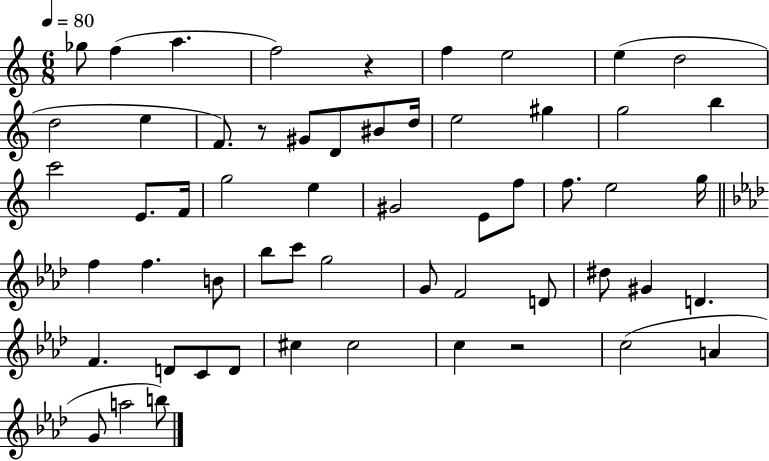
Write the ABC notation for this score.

X:1
T:
M:6/8
L:1/8
Q:1/4=80
K:C
_g (f2 a3 | f4) z2 | f2 e4 | (e2 d4 |
d4 e2 | F3/2) z ^G D ^B d/2 | e4 ^g2 | g4 b2 |
c'4 E3/2 F/2 | g4 e2 | ^G4 E f | f3/2 e4 g/2 ||
K:Ab
f2 f3 =B | b c' g4 | G F4 =D | ^d ^G2 =D3 |
F3 =D C =D | ^c2 ^c4 | c2 z4 | (c4 =A2 |
G =a4 =b) |]